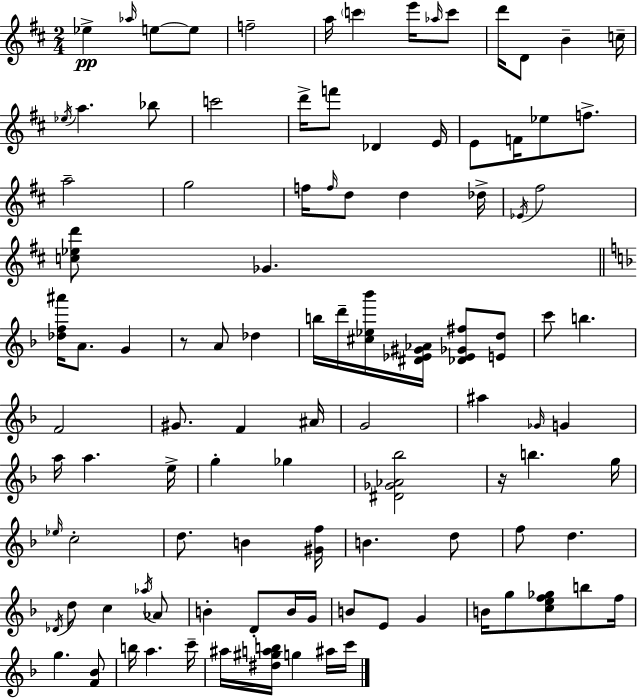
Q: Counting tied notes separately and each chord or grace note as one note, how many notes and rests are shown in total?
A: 104